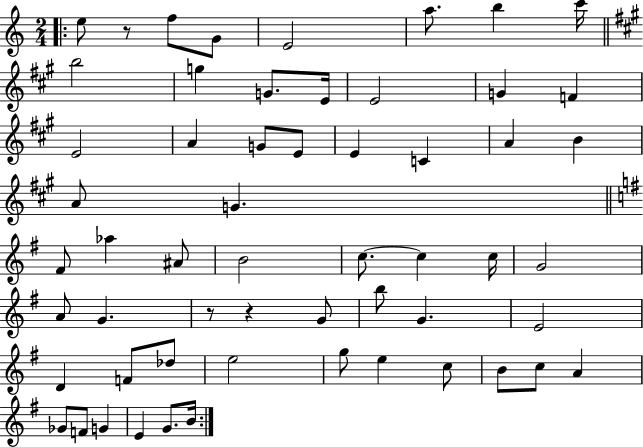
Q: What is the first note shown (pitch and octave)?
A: E5